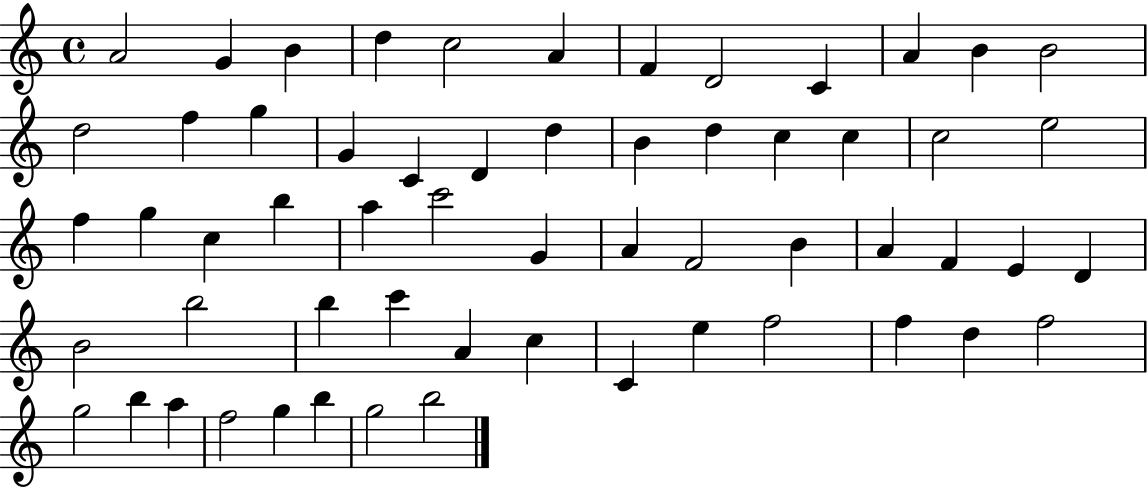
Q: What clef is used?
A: treble